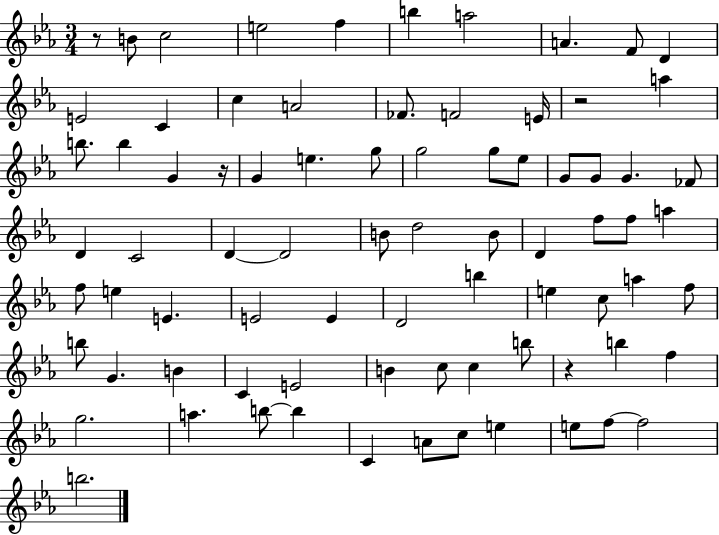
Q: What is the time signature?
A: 3/4